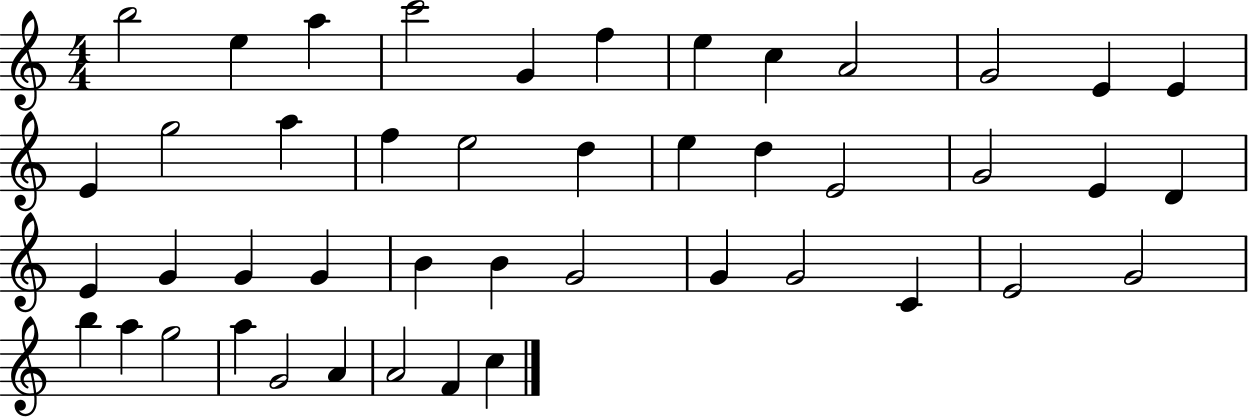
{
  \clef treble
  \numericTimeSignature
  \time 4/4
  \key c \major
  b''2 e''4 a''4 | c'''2 g'4 f''4 | e''4 c''4 a'2 | g'2 e'4 e'4 | \break e'4 g''2 a''4 | f''4 e''2 d''4 | e''4 d''4 e'2 | g'2 e'4 d'4 | \break e'4 g'4 g'4 g'4 | b'4 b'4 g'2 | g'4 g'2 c'4 | e'2 g'2 | \break b''4 a''4 g''2 | a''4 g'2 a'4 | a'2 f'4 c''4 | \bar "|."
}